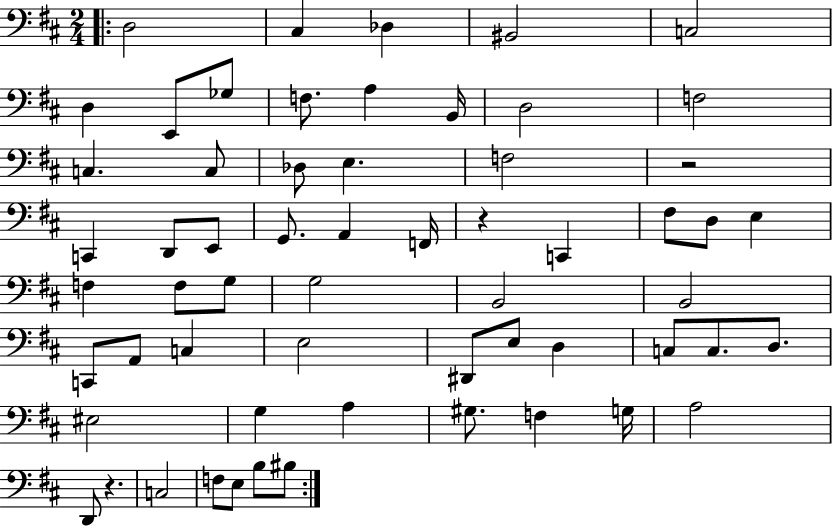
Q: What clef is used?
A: bass